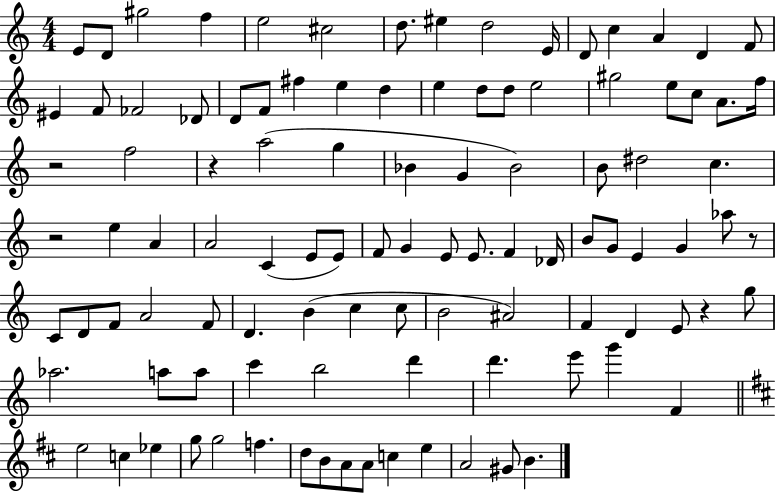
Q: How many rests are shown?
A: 5